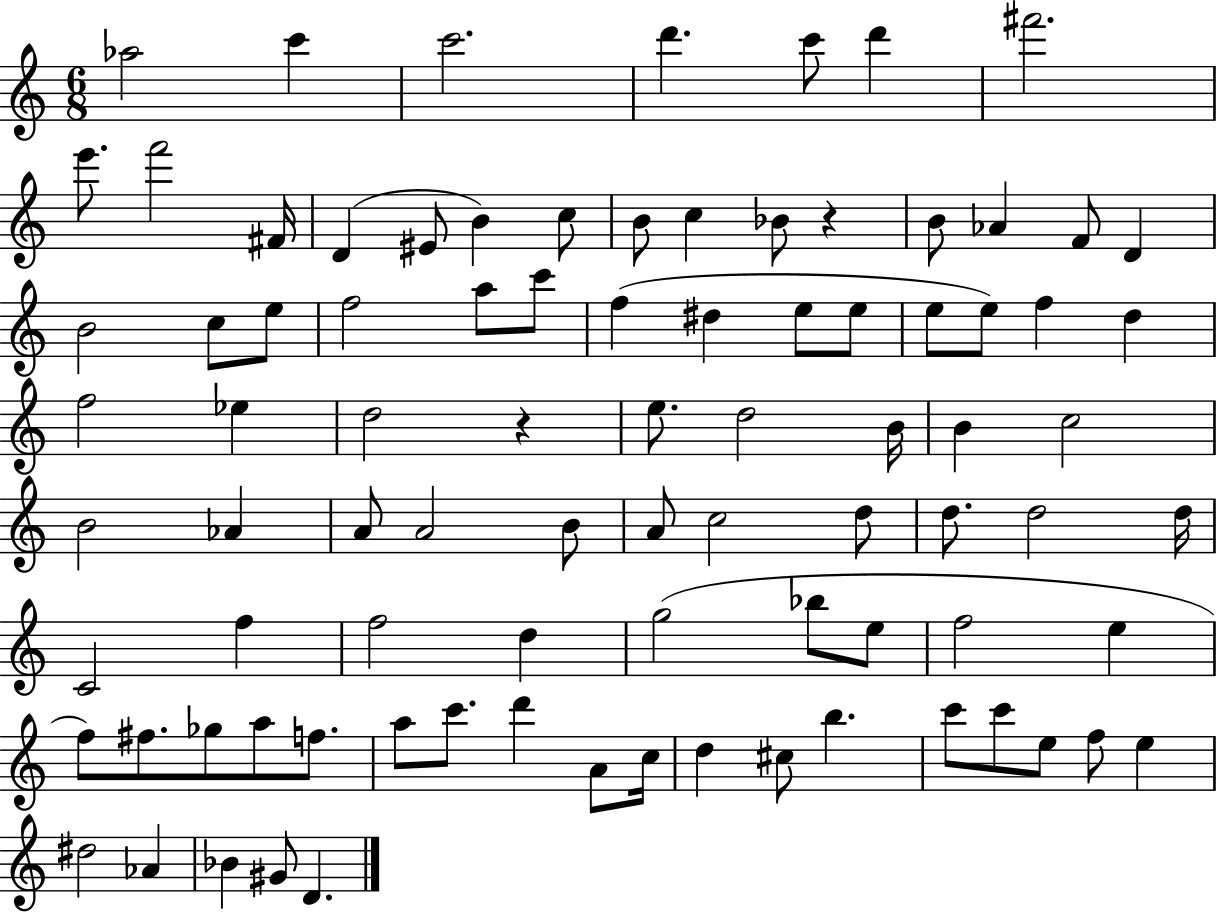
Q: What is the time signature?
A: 6/8